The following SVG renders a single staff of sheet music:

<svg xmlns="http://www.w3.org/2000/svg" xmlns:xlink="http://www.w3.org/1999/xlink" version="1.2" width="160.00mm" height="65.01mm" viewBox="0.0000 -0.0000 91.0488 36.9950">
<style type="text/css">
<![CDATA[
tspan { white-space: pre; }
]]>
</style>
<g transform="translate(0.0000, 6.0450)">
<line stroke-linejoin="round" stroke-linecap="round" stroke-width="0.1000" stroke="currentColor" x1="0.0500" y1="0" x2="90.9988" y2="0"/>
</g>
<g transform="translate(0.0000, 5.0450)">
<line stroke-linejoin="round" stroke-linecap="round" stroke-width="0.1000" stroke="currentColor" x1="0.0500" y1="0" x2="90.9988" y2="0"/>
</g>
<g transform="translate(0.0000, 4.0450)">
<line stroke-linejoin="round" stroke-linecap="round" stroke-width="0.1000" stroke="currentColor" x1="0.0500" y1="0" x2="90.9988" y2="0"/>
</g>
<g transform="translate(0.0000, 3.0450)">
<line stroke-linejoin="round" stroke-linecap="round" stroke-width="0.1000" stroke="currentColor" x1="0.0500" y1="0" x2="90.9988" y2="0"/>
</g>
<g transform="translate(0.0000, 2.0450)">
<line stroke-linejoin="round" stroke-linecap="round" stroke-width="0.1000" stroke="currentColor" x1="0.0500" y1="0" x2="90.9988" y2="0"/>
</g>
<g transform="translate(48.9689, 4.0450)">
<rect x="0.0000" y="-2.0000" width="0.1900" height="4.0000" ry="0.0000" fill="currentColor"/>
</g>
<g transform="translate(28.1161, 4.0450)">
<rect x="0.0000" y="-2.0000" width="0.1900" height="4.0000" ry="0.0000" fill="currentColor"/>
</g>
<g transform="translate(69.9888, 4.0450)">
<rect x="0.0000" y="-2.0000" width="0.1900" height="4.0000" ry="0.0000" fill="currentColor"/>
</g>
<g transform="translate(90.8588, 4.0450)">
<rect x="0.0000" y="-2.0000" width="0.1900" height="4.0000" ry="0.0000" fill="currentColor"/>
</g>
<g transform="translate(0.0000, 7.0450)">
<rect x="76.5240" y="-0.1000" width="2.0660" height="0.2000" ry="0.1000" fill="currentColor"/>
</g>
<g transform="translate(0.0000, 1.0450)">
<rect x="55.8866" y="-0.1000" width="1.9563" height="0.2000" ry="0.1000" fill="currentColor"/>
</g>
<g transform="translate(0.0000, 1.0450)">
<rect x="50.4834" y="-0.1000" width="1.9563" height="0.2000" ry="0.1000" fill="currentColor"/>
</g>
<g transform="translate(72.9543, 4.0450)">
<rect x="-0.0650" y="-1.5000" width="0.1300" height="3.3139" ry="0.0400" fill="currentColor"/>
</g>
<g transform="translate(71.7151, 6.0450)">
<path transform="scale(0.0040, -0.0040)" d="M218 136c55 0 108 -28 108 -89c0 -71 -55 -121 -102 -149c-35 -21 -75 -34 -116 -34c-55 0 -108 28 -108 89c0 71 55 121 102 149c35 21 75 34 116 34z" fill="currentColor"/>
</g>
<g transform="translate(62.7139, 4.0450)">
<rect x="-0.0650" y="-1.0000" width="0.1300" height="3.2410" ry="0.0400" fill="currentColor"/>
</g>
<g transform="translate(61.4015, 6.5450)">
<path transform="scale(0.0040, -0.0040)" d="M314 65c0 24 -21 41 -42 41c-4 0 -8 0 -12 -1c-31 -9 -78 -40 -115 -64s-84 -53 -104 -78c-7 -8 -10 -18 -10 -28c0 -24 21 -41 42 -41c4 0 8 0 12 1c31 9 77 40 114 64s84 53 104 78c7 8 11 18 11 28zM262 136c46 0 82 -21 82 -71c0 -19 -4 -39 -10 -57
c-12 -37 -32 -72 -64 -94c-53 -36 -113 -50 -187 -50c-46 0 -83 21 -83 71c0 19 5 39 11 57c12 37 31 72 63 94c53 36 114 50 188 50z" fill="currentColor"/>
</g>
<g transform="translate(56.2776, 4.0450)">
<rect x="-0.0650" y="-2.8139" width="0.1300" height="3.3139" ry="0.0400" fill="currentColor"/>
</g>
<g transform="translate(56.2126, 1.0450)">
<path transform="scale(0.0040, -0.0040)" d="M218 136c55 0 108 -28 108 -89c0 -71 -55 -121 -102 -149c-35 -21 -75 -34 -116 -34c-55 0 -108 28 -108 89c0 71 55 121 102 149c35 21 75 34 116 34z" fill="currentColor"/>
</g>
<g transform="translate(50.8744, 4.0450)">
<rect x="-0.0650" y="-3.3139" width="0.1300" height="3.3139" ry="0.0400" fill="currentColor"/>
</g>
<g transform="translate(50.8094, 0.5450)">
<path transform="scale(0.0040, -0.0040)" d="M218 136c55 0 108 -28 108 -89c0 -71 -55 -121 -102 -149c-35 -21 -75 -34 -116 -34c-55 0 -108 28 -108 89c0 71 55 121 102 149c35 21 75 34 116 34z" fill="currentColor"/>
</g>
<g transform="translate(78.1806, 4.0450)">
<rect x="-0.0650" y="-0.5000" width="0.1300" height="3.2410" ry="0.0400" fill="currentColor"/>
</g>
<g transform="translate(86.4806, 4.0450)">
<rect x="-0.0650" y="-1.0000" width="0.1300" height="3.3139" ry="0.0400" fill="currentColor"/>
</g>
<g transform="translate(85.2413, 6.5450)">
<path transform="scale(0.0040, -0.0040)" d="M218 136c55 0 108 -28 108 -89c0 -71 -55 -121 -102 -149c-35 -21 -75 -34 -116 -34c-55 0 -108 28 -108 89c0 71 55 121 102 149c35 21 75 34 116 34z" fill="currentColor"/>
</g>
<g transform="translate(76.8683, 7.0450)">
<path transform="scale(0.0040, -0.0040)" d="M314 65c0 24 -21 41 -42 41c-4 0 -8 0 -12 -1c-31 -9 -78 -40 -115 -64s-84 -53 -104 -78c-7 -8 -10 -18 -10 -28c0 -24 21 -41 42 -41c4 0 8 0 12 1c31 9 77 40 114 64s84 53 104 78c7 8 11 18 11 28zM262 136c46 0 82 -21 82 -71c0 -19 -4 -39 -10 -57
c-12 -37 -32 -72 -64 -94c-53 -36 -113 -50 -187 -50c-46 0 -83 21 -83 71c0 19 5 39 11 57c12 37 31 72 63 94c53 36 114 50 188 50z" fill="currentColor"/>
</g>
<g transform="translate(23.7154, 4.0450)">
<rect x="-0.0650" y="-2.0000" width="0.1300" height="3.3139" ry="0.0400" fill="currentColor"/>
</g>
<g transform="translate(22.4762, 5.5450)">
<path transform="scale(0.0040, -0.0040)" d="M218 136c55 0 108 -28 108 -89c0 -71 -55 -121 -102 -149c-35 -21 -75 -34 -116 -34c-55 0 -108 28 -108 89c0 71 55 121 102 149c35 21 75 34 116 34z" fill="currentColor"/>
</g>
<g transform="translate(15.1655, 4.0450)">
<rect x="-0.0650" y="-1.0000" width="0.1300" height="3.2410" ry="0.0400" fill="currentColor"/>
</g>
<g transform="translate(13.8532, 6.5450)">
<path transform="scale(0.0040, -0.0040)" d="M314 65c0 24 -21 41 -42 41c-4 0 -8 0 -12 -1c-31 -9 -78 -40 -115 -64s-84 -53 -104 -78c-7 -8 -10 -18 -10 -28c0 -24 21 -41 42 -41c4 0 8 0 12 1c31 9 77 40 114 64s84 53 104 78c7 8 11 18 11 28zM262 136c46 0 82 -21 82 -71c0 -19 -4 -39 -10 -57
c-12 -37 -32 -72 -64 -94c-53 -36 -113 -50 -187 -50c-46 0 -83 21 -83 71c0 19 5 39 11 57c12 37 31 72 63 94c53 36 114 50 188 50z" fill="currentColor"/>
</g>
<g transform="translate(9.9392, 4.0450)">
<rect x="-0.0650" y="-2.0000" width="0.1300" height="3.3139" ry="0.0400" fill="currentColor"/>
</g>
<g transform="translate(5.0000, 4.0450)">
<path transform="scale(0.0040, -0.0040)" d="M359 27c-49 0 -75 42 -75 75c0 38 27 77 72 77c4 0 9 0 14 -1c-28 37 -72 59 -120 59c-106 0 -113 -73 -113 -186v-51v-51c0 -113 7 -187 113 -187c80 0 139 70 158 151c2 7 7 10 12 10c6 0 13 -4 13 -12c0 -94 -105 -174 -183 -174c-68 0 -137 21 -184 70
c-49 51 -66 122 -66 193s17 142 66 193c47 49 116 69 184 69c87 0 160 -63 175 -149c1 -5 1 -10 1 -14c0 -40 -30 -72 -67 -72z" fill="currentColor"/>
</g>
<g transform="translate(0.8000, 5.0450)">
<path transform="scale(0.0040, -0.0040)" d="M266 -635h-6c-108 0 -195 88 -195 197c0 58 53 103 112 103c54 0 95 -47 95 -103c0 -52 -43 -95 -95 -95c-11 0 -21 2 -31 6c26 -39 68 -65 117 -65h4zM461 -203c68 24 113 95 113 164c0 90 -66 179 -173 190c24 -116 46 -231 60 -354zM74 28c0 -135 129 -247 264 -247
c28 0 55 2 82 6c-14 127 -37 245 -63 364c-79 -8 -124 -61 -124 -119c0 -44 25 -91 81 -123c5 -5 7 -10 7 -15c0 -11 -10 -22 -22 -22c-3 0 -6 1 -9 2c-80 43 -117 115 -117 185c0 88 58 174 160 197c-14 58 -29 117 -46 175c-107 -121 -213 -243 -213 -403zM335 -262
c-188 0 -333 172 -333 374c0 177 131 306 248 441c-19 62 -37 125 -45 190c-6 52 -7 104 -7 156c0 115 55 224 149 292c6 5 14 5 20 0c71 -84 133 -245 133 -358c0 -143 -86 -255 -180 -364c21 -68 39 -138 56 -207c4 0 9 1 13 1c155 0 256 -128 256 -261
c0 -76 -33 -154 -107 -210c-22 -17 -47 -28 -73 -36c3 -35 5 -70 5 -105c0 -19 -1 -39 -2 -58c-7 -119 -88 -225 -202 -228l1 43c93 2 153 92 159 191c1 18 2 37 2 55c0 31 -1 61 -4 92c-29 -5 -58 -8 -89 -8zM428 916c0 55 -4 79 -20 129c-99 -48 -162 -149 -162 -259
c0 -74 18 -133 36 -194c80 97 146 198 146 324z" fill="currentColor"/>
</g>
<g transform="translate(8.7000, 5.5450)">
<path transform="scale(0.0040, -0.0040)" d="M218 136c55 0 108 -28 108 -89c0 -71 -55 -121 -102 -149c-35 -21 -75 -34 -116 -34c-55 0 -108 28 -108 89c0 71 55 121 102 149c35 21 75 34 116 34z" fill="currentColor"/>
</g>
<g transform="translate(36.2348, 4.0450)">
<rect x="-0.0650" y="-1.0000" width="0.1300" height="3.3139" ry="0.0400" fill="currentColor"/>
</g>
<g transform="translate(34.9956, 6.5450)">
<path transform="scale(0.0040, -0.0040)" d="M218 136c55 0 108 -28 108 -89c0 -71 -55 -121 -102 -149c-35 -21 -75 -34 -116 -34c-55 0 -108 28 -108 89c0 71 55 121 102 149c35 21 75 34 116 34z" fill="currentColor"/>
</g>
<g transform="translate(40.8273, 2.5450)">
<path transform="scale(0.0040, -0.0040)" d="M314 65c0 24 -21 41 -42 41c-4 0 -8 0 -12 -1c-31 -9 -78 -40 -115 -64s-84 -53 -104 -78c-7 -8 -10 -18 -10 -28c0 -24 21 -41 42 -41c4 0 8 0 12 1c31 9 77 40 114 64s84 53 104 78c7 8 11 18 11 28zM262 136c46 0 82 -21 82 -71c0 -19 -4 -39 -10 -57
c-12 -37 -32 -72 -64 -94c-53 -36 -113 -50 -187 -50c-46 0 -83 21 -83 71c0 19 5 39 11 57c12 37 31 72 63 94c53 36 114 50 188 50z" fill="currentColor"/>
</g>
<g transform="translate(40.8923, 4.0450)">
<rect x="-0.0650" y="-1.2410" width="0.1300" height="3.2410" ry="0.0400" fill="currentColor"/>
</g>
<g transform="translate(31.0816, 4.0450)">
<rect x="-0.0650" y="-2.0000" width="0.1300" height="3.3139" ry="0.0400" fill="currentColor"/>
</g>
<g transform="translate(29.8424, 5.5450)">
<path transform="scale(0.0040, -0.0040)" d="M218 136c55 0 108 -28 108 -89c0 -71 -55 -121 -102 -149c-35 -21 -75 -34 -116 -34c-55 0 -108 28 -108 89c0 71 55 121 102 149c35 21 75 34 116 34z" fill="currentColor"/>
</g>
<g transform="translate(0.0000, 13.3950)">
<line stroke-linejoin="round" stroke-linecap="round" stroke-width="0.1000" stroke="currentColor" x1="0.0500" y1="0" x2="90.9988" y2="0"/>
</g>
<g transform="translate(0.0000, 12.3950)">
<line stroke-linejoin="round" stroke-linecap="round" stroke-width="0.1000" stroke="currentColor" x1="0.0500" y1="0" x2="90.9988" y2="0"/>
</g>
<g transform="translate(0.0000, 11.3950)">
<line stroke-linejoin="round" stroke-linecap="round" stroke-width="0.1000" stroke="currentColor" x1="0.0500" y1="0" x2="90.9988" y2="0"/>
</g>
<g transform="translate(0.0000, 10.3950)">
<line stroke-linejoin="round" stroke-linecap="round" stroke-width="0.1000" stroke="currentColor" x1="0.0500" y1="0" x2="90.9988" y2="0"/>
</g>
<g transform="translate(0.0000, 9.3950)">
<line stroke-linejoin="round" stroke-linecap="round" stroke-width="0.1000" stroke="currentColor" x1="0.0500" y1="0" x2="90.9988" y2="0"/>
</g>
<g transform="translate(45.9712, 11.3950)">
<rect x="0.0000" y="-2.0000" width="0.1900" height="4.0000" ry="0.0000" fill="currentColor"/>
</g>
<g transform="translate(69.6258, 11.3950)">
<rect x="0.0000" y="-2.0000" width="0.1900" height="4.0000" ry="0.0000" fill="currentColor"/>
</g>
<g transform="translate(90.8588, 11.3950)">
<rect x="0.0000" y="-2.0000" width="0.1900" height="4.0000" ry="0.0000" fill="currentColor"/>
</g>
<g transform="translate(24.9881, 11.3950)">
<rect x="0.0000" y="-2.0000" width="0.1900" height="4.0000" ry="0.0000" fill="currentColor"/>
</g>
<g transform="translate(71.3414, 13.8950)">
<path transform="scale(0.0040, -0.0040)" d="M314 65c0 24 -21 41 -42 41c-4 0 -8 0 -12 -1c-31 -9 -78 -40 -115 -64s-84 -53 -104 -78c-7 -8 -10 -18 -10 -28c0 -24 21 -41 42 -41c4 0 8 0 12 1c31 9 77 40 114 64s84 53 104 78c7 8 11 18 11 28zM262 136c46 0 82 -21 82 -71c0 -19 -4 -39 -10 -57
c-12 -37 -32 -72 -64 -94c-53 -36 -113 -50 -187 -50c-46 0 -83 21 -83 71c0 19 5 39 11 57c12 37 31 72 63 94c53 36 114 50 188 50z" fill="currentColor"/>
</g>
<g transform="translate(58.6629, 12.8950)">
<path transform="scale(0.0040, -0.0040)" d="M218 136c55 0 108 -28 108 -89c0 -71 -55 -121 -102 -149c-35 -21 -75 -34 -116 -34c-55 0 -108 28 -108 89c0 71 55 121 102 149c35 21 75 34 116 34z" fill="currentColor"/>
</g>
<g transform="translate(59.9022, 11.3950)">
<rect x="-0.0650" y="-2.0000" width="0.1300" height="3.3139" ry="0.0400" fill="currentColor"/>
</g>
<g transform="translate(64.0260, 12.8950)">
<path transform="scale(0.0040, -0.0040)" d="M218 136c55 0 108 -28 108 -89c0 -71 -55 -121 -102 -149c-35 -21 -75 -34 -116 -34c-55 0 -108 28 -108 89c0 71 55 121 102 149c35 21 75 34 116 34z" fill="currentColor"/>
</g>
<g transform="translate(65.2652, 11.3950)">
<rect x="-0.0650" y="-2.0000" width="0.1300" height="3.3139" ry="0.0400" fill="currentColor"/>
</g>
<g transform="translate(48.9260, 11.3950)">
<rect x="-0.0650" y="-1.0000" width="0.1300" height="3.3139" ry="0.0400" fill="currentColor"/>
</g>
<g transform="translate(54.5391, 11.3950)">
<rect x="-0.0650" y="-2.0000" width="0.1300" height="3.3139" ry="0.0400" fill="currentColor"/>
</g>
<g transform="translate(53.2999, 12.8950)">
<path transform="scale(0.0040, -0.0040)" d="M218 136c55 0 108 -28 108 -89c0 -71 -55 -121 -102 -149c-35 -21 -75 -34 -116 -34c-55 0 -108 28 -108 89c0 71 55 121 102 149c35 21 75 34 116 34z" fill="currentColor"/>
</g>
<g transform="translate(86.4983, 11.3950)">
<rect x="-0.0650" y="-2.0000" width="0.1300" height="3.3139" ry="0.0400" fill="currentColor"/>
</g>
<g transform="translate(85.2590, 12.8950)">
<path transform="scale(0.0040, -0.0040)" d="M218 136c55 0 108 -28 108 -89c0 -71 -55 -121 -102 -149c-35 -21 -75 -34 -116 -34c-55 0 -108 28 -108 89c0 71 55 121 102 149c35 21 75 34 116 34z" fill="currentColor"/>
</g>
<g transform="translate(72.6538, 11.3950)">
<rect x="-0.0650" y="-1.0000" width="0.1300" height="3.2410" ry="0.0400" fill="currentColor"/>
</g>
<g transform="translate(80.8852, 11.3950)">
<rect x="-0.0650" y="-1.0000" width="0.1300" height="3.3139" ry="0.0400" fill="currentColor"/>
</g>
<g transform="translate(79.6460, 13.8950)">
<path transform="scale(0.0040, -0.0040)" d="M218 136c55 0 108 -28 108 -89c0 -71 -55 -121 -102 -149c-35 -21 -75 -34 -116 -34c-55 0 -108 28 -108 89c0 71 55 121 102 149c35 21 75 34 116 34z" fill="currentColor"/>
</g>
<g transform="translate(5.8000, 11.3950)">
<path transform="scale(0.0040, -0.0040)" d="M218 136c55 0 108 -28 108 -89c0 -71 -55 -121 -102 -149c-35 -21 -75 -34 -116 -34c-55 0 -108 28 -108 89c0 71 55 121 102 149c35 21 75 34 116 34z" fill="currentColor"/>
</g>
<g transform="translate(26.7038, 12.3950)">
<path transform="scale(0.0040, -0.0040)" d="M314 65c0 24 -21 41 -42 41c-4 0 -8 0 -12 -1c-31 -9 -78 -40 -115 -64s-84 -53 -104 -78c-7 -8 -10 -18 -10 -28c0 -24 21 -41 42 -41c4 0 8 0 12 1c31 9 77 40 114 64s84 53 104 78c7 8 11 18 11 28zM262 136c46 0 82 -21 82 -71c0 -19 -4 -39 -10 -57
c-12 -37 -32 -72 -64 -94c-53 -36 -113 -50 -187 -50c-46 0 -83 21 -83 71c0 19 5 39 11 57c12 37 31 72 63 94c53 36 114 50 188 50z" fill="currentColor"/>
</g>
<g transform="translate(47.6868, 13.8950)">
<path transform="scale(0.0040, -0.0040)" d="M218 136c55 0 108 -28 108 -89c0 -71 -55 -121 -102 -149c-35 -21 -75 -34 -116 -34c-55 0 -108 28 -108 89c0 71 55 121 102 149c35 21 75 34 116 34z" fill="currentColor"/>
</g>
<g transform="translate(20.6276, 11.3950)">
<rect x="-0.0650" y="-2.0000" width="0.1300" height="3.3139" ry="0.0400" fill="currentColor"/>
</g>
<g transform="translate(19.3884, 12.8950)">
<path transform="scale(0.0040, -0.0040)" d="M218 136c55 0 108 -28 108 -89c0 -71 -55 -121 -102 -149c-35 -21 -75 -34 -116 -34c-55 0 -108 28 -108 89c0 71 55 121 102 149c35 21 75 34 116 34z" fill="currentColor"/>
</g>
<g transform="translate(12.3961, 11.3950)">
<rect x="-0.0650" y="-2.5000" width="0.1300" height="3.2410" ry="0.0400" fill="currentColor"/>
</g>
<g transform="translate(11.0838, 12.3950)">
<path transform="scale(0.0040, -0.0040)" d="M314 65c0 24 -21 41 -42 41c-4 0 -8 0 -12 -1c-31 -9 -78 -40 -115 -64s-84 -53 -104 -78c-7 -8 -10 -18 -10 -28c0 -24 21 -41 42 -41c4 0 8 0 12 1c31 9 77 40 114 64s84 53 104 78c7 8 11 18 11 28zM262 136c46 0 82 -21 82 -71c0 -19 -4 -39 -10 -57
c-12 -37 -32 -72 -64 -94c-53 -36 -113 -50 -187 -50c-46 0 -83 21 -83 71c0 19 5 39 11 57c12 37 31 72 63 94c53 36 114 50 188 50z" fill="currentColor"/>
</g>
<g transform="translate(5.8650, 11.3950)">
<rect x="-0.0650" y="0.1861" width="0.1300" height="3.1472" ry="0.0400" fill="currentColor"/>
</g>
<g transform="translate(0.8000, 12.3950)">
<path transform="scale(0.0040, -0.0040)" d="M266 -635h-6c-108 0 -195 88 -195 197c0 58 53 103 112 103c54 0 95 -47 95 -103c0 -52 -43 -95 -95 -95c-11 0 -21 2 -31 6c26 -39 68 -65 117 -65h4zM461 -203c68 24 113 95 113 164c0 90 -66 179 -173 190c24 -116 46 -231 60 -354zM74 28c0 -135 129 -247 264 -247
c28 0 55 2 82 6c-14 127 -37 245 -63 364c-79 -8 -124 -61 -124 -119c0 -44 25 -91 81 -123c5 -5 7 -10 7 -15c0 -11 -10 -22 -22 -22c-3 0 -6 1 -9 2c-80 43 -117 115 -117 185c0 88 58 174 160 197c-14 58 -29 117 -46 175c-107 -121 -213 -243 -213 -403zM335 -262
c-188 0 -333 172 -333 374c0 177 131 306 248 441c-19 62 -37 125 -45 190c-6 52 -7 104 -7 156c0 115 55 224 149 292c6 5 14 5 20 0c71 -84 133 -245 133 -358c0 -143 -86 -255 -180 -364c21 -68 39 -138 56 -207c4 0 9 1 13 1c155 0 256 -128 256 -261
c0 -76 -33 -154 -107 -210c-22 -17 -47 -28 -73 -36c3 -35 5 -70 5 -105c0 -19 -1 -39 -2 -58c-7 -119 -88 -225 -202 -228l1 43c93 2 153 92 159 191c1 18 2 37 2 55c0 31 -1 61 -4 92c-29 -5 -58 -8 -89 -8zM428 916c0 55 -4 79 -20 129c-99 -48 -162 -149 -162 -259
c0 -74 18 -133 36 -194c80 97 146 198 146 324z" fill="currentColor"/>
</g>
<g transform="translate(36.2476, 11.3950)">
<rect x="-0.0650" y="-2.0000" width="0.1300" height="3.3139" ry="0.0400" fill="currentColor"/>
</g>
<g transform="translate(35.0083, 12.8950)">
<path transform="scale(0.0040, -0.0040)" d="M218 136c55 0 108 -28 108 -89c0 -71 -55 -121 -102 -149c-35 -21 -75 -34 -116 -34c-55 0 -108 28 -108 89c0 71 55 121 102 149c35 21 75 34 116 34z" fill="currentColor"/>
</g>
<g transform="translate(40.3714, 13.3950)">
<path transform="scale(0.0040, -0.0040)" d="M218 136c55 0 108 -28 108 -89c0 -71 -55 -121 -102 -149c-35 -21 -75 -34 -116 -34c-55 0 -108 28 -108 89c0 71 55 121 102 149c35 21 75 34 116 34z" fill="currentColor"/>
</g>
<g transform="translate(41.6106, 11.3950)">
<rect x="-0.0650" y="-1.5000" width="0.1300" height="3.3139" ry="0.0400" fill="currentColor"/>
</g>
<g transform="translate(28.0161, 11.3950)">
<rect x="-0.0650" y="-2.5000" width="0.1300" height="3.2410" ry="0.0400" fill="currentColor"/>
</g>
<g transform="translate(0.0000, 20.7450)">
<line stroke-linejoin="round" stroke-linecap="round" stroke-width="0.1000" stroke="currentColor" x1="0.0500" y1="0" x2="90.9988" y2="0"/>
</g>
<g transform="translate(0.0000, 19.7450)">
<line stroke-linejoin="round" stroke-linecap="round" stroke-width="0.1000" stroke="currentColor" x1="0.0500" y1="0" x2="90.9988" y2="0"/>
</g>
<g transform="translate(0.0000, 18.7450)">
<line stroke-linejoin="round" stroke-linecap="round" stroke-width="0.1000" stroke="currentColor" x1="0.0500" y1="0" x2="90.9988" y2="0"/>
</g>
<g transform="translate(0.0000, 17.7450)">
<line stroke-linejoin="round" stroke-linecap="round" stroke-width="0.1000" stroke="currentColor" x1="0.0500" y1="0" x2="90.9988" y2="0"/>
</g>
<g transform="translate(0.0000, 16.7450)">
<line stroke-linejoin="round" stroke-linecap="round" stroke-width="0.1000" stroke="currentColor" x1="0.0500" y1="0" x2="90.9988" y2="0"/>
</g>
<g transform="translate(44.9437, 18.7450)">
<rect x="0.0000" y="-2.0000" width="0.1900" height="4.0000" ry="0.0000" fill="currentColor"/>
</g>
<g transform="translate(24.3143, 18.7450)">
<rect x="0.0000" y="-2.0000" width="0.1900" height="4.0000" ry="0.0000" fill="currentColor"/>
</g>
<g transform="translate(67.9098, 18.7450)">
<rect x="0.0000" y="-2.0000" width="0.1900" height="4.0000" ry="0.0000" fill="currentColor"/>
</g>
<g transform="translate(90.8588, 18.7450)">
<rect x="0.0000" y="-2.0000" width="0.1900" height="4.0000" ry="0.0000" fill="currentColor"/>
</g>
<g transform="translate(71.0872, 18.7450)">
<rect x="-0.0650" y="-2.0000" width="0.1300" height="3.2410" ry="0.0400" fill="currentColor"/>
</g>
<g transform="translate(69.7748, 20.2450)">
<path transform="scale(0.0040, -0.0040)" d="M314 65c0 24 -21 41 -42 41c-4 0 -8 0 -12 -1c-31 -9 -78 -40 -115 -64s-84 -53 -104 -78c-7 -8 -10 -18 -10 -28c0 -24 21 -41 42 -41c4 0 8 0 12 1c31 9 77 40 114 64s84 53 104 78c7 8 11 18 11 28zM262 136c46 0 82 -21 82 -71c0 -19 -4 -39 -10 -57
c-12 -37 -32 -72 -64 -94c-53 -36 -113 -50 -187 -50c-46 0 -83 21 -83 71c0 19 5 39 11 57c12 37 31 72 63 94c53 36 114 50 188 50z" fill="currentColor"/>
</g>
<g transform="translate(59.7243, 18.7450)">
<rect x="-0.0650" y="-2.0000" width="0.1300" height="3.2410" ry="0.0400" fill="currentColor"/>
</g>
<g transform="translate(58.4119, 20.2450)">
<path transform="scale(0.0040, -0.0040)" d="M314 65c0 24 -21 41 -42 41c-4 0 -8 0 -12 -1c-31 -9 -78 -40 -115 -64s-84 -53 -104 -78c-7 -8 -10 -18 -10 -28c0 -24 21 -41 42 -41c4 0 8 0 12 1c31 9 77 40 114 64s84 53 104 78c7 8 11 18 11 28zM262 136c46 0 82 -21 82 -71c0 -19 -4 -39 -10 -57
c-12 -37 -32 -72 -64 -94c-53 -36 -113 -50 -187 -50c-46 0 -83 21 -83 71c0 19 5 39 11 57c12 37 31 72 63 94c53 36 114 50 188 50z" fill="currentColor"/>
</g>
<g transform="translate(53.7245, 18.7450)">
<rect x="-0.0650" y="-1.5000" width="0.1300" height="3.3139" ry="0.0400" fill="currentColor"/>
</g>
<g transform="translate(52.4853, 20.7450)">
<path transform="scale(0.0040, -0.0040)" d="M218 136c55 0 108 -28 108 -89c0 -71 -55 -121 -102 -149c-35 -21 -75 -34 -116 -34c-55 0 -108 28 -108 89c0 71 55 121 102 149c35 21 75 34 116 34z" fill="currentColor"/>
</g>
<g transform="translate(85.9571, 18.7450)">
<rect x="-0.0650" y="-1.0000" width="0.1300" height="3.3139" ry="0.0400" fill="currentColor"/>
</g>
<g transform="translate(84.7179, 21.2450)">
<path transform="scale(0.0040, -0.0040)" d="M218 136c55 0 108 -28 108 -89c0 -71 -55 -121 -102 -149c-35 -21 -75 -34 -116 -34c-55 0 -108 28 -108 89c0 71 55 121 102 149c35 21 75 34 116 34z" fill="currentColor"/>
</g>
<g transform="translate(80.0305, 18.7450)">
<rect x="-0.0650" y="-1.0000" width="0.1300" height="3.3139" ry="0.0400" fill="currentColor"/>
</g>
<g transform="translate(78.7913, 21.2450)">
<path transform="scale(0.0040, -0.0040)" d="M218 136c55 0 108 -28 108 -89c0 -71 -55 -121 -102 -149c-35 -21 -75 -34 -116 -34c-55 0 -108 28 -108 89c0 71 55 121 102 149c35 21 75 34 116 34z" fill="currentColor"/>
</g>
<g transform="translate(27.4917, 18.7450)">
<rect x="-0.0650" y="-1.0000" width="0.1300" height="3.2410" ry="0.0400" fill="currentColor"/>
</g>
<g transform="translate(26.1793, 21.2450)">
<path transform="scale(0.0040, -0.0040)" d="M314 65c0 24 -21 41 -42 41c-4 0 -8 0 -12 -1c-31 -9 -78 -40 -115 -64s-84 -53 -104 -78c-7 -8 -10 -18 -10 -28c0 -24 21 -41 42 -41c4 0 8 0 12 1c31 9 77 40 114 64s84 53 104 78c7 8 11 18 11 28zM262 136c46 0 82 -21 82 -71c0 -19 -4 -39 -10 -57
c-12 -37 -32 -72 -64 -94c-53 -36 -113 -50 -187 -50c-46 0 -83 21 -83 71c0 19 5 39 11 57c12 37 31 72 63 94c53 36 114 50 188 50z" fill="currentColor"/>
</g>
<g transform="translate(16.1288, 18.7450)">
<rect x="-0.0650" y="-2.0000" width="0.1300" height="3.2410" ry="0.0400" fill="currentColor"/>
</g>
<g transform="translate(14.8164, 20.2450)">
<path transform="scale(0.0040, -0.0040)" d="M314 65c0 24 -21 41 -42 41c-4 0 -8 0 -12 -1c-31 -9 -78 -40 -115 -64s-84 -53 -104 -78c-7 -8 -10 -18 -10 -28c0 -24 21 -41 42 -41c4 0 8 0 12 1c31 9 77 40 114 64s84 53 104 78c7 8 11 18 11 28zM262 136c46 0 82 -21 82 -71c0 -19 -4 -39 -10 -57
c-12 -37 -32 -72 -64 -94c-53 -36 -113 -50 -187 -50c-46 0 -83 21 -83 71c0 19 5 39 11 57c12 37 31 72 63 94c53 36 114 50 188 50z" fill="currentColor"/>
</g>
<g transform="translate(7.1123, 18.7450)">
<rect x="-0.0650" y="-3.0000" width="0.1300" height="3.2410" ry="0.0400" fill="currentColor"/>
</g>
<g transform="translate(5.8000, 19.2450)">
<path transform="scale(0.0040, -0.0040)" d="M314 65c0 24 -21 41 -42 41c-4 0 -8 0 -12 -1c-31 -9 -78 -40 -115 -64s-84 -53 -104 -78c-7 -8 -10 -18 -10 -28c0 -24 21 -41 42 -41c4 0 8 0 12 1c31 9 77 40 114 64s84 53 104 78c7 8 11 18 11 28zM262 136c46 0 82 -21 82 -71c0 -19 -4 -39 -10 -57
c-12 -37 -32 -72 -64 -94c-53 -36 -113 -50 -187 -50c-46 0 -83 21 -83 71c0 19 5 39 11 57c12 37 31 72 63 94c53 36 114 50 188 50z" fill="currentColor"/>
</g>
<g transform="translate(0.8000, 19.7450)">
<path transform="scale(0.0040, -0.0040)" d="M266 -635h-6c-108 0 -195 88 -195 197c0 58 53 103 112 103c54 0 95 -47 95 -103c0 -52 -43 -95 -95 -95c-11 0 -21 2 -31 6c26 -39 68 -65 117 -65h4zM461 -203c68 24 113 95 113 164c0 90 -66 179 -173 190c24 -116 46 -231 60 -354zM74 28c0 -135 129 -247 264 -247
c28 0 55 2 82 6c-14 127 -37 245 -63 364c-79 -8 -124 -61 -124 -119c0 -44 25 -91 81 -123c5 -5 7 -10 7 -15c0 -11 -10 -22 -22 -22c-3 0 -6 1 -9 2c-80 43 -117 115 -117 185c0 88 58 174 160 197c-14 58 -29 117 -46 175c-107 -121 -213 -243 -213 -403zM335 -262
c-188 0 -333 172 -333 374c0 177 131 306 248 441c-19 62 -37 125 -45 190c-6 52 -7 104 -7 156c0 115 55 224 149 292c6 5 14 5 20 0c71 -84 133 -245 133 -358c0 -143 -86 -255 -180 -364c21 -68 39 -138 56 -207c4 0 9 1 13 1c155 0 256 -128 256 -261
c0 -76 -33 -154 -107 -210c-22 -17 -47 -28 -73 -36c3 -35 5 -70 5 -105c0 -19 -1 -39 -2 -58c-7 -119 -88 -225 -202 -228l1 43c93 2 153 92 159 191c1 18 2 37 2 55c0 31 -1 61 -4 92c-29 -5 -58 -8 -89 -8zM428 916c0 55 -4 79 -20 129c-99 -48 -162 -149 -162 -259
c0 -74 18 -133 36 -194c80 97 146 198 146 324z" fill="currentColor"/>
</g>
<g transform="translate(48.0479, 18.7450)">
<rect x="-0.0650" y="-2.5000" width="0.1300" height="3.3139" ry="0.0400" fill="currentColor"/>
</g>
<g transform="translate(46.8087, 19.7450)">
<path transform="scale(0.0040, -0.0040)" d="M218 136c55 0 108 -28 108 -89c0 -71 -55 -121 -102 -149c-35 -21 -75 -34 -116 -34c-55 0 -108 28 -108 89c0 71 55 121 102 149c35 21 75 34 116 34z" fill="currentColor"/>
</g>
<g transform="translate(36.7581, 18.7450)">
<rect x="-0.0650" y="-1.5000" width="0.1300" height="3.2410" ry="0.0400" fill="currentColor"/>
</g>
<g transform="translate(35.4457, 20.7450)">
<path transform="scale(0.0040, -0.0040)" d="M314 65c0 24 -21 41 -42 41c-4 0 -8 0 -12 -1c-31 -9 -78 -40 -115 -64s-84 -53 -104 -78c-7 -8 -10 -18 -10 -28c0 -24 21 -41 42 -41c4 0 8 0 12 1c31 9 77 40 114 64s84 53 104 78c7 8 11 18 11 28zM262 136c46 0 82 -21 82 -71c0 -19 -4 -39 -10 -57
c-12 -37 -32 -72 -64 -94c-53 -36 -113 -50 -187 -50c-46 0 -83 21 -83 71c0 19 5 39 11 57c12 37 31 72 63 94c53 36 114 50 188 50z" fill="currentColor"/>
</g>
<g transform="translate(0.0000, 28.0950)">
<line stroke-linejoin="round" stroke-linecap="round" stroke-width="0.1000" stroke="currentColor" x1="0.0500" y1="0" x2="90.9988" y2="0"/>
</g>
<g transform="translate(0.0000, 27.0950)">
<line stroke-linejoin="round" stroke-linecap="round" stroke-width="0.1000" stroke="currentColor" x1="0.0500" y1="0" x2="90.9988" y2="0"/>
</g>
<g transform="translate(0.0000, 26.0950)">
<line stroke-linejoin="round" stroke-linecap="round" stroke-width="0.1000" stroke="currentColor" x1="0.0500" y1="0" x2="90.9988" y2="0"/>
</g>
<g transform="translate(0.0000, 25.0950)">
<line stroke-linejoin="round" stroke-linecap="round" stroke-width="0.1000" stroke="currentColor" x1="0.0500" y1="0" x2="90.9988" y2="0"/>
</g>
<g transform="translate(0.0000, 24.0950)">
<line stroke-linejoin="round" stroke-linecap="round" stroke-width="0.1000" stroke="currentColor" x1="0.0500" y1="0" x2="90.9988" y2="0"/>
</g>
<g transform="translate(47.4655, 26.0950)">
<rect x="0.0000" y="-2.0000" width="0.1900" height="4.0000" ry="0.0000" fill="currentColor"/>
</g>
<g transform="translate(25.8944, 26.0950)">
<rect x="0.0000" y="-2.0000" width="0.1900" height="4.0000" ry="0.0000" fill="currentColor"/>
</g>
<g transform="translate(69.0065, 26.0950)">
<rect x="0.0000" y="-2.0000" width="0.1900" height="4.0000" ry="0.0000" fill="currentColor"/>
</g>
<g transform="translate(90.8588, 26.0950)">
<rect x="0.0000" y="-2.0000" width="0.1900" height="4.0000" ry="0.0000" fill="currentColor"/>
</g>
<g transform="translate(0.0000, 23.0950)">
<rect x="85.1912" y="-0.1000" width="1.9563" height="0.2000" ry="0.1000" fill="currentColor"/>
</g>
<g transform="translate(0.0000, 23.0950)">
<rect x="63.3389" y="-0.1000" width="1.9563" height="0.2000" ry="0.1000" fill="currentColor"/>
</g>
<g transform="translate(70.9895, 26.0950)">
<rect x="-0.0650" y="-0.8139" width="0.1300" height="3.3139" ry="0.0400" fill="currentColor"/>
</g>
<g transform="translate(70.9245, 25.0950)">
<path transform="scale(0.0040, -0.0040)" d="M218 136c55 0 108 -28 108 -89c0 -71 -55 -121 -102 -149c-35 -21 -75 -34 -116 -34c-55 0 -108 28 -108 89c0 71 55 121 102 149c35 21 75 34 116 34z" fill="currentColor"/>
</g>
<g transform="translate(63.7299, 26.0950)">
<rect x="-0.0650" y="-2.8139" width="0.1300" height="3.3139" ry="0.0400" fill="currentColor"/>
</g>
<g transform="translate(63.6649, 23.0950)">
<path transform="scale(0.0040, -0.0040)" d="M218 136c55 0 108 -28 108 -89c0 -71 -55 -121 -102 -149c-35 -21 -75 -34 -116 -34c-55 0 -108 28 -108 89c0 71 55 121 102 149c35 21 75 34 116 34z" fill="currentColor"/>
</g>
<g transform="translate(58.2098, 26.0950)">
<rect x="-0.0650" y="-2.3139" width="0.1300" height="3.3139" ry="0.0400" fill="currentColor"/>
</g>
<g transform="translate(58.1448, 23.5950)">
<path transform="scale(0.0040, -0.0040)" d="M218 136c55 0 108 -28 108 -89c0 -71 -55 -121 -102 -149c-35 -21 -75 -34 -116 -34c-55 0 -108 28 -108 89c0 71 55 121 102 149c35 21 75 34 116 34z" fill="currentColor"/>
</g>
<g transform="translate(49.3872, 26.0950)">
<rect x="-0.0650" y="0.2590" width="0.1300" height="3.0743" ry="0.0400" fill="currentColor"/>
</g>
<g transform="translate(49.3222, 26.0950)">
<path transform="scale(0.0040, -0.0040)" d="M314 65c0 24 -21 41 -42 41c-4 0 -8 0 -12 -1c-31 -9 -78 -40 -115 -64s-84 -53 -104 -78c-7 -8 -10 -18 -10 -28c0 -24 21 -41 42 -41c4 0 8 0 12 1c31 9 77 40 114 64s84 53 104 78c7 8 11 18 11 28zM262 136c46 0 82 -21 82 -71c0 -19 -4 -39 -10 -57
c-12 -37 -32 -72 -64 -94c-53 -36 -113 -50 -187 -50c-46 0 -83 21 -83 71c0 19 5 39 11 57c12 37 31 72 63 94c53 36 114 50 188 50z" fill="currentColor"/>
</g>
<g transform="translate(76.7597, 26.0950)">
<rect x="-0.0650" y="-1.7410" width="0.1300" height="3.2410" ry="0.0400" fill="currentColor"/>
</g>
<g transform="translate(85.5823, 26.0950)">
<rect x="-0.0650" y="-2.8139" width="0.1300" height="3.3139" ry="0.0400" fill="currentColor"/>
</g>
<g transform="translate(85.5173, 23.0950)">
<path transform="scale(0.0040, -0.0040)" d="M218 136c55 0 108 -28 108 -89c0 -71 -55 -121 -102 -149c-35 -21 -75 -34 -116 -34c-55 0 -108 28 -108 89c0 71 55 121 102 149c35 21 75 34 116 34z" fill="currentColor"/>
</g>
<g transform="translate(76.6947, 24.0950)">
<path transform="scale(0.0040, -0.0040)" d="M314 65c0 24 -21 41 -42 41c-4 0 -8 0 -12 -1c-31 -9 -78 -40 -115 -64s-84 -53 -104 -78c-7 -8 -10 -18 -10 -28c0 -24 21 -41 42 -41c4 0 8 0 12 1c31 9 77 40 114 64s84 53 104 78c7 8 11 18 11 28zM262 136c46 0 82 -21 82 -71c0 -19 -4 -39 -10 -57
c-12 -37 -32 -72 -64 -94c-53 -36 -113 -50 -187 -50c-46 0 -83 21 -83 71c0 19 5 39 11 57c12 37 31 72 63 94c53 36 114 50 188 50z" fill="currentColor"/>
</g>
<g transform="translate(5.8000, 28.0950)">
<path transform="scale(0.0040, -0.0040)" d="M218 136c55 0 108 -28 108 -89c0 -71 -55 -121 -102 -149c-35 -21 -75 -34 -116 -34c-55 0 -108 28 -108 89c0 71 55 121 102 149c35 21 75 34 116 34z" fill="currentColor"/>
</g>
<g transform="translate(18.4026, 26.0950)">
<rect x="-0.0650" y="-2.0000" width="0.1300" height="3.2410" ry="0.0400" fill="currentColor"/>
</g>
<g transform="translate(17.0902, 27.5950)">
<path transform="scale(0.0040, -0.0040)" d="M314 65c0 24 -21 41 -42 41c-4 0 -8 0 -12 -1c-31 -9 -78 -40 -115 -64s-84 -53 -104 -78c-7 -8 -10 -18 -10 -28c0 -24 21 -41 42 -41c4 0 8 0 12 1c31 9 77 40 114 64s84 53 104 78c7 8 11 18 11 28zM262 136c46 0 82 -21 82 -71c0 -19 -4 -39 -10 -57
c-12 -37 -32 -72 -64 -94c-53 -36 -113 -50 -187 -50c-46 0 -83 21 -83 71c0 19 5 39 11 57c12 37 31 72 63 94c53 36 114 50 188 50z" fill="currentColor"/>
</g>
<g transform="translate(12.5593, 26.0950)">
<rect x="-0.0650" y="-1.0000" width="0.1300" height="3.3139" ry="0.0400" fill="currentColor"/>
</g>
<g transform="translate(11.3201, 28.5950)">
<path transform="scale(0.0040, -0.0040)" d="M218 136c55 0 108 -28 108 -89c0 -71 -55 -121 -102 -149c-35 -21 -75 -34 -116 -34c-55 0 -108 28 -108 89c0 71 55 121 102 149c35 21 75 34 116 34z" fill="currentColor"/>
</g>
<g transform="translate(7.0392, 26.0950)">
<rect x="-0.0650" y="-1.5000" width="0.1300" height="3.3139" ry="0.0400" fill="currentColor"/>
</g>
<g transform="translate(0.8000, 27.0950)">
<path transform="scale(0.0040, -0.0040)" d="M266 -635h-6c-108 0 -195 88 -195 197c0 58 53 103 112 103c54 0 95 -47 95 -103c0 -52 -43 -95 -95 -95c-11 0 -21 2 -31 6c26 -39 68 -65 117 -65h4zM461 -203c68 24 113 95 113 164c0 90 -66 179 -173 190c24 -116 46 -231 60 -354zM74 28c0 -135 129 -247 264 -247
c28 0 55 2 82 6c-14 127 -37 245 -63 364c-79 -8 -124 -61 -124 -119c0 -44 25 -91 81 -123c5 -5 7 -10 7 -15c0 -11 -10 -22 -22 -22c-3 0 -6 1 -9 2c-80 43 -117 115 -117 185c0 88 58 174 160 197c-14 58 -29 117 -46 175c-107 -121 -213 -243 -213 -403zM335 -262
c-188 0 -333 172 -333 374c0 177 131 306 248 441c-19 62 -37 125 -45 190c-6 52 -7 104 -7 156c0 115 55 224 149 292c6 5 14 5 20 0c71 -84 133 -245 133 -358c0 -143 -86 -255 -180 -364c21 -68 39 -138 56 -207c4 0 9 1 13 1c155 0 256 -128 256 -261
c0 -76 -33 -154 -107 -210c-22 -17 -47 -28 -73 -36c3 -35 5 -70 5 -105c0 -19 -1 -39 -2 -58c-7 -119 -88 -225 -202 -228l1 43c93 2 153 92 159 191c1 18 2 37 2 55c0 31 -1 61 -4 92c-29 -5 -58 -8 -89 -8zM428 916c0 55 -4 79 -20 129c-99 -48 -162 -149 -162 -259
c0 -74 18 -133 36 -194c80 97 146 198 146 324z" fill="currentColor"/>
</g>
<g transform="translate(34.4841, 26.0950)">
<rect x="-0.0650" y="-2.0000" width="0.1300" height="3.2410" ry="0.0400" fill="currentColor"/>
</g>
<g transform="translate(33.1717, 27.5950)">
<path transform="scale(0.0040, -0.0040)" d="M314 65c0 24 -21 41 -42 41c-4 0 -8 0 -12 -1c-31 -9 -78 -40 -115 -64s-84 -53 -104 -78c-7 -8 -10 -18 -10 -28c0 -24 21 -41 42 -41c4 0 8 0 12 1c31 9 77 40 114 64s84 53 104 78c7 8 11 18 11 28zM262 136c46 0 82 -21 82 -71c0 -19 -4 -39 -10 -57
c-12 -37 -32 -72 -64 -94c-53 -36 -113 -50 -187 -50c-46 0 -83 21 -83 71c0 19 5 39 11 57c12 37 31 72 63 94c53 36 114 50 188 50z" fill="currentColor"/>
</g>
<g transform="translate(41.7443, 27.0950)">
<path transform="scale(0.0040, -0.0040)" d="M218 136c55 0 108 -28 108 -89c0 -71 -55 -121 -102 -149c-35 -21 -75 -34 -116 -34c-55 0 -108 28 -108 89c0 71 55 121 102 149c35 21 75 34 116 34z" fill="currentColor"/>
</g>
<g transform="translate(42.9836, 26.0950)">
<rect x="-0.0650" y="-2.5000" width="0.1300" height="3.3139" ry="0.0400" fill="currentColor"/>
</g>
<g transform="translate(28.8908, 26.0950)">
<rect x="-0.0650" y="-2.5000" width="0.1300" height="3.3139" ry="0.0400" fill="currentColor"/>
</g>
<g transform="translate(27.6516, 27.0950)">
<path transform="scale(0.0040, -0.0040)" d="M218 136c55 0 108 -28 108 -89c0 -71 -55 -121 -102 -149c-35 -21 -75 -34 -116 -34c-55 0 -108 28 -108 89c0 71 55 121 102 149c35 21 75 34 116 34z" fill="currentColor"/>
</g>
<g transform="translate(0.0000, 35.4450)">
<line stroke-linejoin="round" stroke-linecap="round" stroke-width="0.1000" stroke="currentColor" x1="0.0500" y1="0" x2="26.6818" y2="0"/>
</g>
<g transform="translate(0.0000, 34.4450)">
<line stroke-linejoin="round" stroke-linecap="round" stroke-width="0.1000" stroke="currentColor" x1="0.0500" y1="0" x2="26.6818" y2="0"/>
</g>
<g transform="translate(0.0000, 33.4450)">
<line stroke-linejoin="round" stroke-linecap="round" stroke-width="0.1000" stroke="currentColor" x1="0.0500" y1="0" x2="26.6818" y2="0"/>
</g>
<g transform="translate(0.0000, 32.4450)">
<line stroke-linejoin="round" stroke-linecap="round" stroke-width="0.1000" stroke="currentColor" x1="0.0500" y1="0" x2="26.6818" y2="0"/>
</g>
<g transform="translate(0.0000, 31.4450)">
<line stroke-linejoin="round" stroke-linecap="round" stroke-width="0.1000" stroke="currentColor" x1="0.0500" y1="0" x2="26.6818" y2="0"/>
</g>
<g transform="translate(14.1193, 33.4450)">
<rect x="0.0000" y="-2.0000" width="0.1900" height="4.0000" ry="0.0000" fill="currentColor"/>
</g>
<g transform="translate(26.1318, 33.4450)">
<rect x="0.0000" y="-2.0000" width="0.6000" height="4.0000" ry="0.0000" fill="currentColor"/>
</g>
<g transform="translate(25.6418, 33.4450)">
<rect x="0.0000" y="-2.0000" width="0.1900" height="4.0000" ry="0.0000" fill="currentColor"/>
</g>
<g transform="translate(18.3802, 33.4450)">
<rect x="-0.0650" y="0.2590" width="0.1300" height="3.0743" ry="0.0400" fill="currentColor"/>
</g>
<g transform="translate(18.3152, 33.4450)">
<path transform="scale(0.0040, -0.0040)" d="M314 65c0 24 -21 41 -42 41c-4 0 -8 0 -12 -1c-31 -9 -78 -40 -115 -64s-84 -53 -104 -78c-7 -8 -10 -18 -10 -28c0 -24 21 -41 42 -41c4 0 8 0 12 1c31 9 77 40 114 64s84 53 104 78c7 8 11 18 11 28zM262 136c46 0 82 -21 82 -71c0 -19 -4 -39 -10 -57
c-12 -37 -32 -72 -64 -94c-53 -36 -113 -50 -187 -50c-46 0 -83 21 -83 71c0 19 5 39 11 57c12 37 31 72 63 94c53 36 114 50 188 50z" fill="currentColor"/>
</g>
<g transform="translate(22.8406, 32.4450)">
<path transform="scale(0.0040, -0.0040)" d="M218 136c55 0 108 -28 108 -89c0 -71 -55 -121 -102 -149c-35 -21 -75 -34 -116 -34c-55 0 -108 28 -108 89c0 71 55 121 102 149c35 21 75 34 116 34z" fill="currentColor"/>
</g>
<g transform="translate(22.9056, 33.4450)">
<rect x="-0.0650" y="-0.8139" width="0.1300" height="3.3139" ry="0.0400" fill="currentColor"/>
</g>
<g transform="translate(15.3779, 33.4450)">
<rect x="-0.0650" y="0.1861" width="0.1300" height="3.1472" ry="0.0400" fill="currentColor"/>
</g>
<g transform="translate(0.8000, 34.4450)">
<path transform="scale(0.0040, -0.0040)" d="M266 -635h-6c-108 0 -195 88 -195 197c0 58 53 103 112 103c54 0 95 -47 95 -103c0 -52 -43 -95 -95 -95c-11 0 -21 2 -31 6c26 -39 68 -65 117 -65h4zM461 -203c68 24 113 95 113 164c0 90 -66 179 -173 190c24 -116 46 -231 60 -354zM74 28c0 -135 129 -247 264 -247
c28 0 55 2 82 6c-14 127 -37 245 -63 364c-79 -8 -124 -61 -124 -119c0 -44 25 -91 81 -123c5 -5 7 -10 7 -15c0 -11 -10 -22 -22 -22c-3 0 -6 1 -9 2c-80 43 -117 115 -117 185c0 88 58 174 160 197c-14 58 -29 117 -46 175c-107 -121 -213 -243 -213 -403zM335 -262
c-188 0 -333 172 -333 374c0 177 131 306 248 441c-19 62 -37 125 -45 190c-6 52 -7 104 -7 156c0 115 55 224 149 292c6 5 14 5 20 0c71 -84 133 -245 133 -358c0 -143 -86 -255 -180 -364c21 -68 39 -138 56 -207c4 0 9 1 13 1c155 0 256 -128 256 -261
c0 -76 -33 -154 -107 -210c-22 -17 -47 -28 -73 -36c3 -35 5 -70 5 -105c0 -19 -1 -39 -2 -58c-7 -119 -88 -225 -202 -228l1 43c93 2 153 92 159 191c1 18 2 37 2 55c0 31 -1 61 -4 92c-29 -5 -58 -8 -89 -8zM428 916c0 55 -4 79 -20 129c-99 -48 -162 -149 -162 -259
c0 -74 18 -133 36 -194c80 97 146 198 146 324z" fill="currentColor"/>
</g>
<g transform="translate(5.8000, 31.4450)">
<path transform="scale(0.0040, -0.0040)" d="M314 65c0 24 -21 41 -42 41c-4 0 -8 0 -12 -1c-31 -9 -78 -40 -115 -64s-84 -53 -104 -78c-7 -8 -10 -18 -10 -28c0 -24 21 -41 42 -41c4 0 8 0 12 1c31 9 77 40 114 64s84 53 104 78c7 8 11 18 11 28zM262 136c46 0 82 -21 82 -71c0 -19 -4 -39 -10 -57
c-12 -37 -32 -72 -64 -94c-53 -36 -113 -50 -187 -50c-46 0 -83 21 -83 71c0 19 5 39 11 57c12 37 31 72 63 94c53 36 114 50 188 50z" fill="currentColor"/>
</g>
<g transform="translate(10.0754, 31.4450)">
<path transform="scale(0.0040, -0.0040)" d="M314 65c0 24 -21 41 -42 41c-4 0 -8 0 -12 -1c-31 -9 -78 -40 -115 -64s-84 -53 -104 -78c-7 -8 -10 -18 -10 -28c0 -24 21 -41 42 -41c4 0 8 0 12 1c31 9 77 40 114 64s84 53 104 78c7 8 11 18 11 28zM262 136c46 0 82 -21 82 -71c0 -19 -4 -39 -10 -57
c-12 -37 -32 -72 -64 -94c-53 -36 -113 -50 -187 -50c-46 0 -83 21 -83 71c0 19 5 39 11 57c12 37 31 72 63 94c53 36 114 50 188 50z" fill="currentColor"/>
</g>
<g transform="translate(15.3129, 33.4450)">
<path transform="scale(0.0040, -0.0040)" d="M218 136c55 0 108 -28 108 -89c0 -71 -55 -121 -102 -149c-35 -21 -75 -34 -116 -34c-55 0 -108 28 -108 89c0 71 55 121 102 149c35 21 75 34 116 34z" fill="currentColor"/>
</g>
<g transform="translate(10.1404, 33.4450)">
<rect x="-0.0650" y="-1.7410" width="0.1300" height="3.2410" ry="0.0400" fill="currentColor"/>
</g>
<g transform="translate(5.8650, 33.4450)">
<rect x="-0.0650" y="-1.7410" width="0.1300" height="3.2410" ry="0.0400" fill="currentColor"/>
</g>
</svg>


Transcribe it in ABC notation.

X:1
T:
M:C
L:1/8
K:C
F2 D4 F2 | F2 D2 e4 | b2 a2 D4 | E2 C4 D2 |
B2 G4 F2 | G4 F2 E2 | D2 F2 F2 F2 | D4 D2 F2 |
A4 F4 | D4 E4 | G2 E2 F4 | F4 D2 D2 |
E2 D2 F4 | G2 F4 G2 | B4 g2 a2 | d2 f4 a2 |
f4 f4 | B2 B4 d2 |]